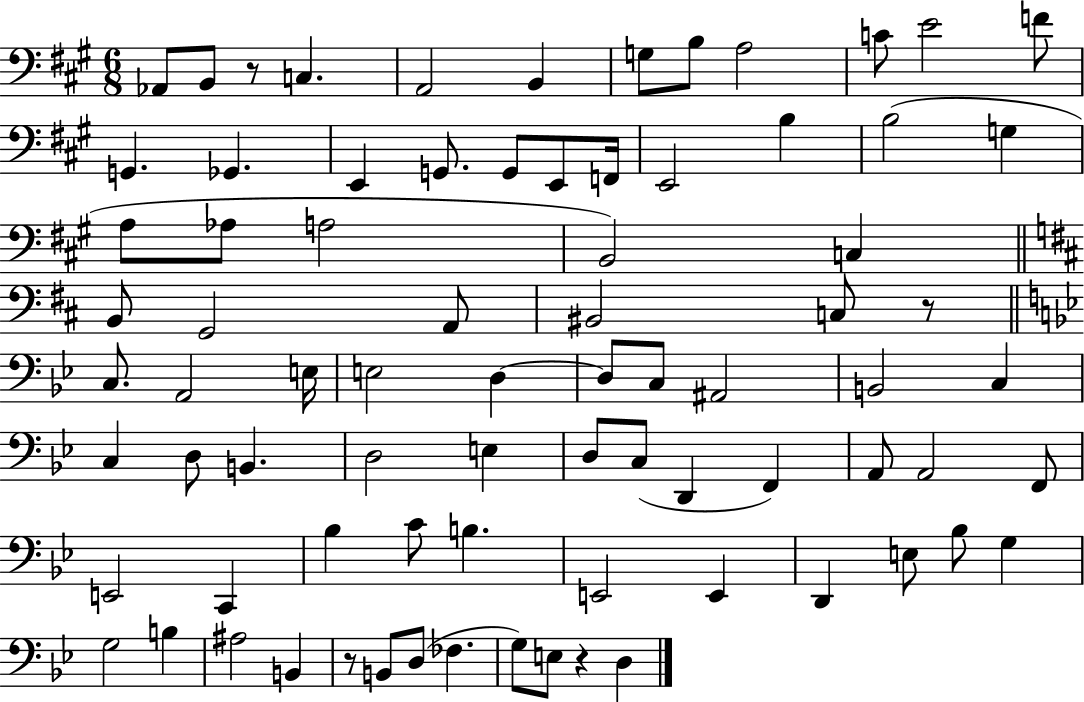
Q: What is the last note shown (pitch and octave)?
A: D3